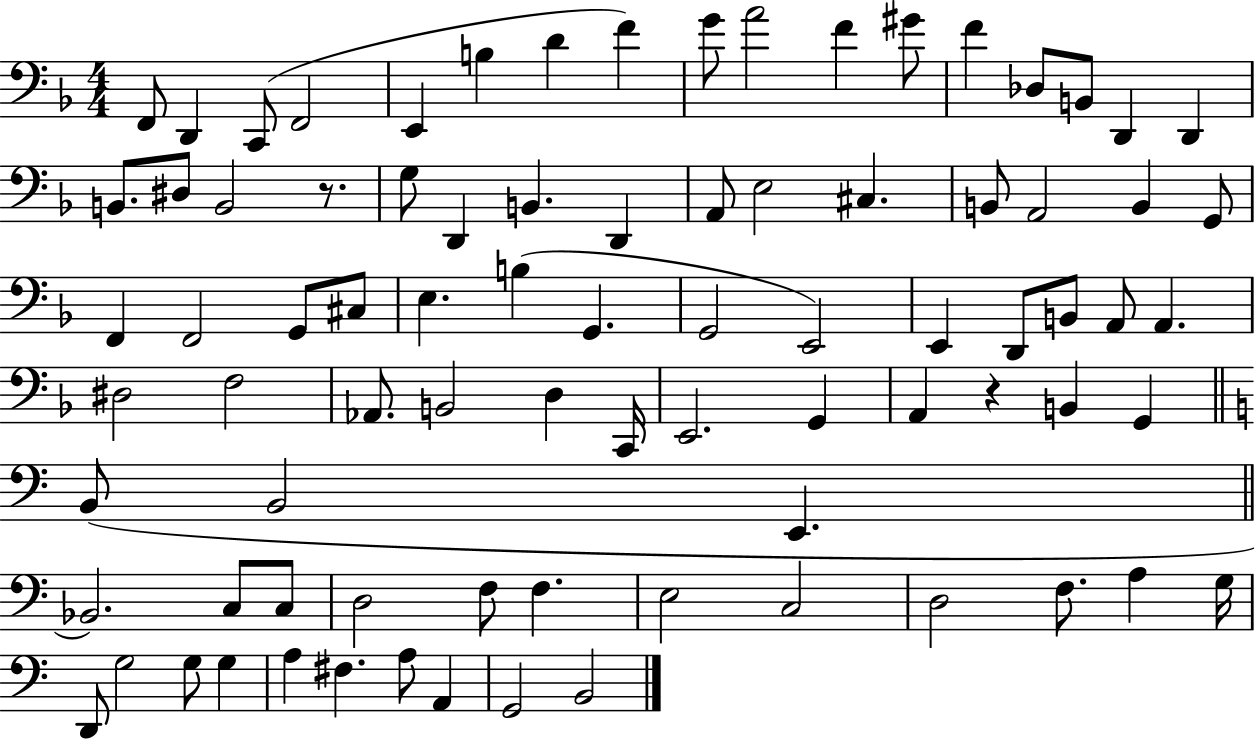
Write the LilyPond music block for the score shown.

{
  \clef bass
  \numericTimeSignature
  \time 4/4
  \key f \major
  f,8 d,4 c,8( f,2 | e,4 b4 d'4 f'4) | g'8 a'2 f'4 gis'8 | f'4 des8 b,8 d,4 d,4 | \break b,8. dis8 b,2 r8. | g8 d,4 b,4. d,4 | a,8 e2 cis4. | b,8 a,2 b,4 g,8 | \break f,4 f,2 g,8 cis8 | e4. b4( g,4. | g,2 e,2) | e,4 d,8 b,8 a,8 a,4. | \break dis2 f2 | aes,8. b,2 d4 c,16 | e,2. g,4 | a,4 r4 b,4 g,4 | \break \bar "||" \break \key a \minor b,8( b,2 e,4. | \bar "||" \break \key a \minor bes,2.) c8 c8 | d2 f8 f4. | e2 c2 | d2 f8. a4 g16 | \break d,8 g2 g8 g4 | a4 fis4. a8 a,4 | g,2 b,2 | \bar "|."
}